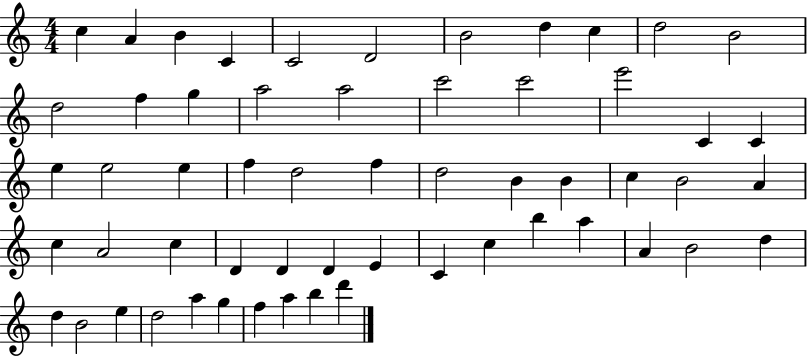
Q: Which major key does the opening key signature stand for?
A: C major